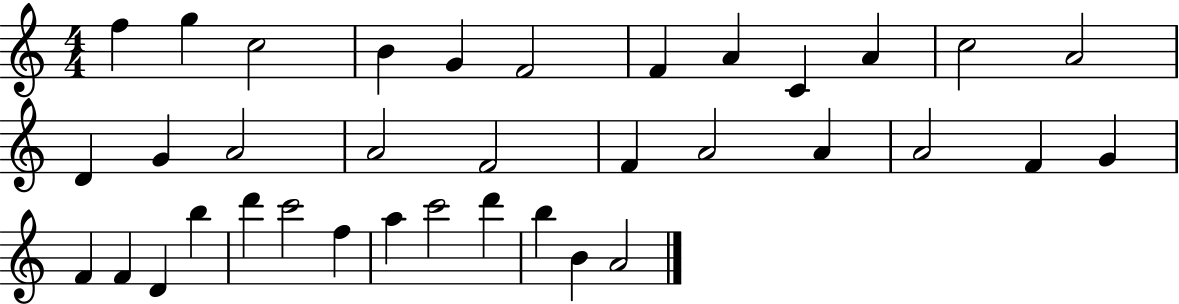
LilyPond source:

{
  \clef treble
  \numericTimeSignature
  \time 4/4
  \key c \major
  f''4 g''4 c''2 | b'4 g'4 f'2 | f'4 a'4 c'4 a'4 | c''2 a'2 | \break d'4 g'4 a'2 | a'2 f'2 | f'4 a'2 a'4 | a'2 f'4 g'4 | \break f'4 f'4 d'4 b''4 | d'''4 c'''2 f''4 | a''4 c'''2 d'''4 | b''4 b'4 a'2 | \break \bar "|."
}